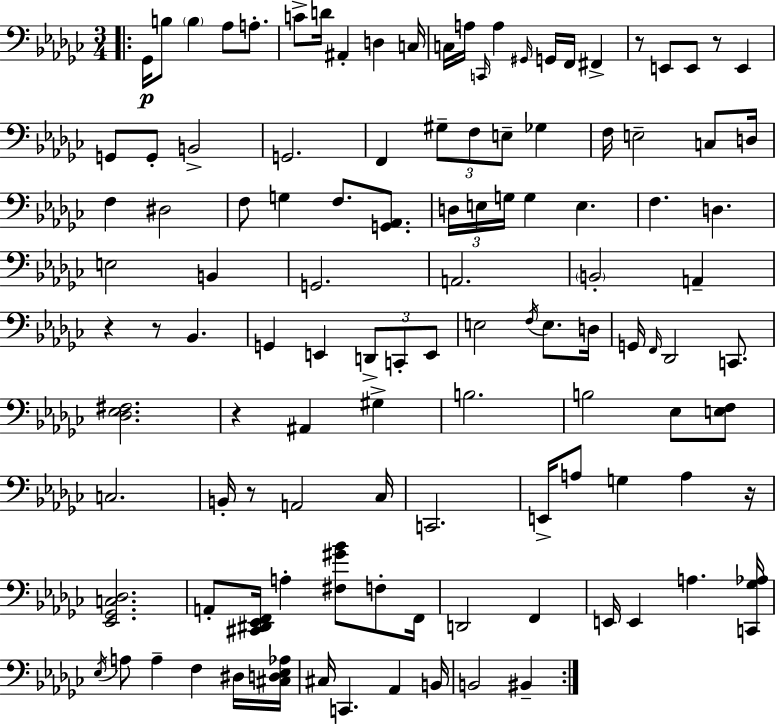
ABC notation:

X:1
T:
M:3/4
L:1/8
K:Ebm clef=bass
|: !p!G,,/2 =B, =B,2 A, .=A,3/2 | !accent!=C =D/2 .^A,,2 =D,2 =C,/2 | =C,/2 =A,/2 {=C,,/2} =A,2 {^G,,/2} =G,,/2 F,,/2 !accent!^F,,2 | z =E,, =E,, z =E,,2 |
=G,, .=G,, !accent!=B,,4 | =G,,6 | F,,2 (3!tenuto!^G, F, !tenuto!=E, _G,2 | F,/2 !tenuto!=E,4 =C, =D,/2 |
F,2 ^D,4 | F, =G,2 F,3/2 [=G,,A,,]3/2 | (3=D,/2 =E,/2 =G,/2 =G,2 =E,3 | F,3 =D,3 |
=E,4 =B,,2 | =G,,6 | =A,,6 | .=B,,4 !tenuto!=A,,2 |
z2 z B,,3 | =G,,2 =E,,2 (3!accent!=D,, .=C,, =E,, | =E,4 {/F,/2} =E,3/2 =D,/2 | =G,,/2 {F,,/2} D,,4 =C,,3/2 |
[D,E,^F,]6 | z2 ^A,,2 !accent!^G,2 | =B,6 | =B,4 E, [=E,F,] |
=C,6 | .=B,,/2 z =A,,4 C,/2 | =C,,6 | !accent!=E,,/2 =A, =G,2 =A,2 z/2 |
[E,,G,,=C,D,]6 | .=A,, [^C,,^D,,E,,F,,]/2 .=A,2 [^F,^GB] .=F, =F,,/2 | =D,,4 F,,2 | =E,,/2 =E,,2 =A,3 [=C,,G,_A,]/2 |
{/E,/2} =A, !tenuto!=A,2 F,2 ^D,/2 [^C,=D,E,_A,]/2 | ^C,/2 =C,,3 A,,2 =B,,/2 | =B,,4 !tenuto!^B,,2 :|